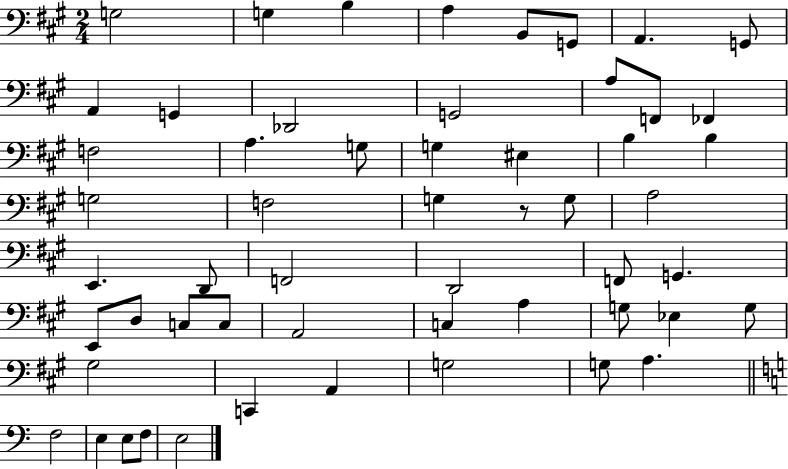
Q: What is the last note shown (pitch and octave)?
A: E3